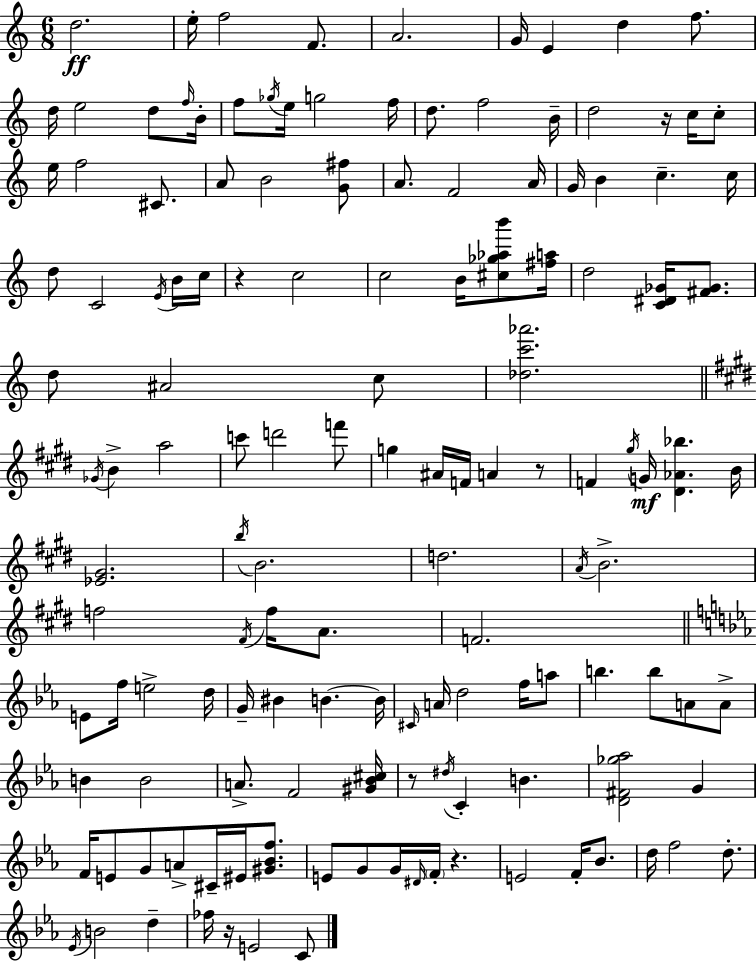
{
  \clef treble
  \numericTimeSignature
  \time 6/8
  \key a \minor
  d''2.\ff | e''16-. f''2 f'8. | a'2. | g'16 e'4 d''4 f''8. | \break d''16 e''2 d''8 \grace { f''16 } b'16-. | f''8 \acciaccatura { ges''16 } e''16 g''2 f''16 | d''8. f''2 b'16-- | d''2 r16 c''16 c''8-. | \break e''16 f''2 cis'8. | a'8 b'2 <g' fis''>8 | a'8. f'2 a'16 | g'16 b'4 c''4.-- c''16 | \break d''8 c'2 \acciaccatura { e'16 } b'16 c''16 | r4 c''2 | c''2 b'16 <cis'' ges'' aes'' b'''>8 <fis'' a''>16 | d''2 <c' dis' ges'>16 <fis' ges'>8. | \break d''8 ais'2 c''8 | <des'' c''' aes'''>2. | \bar "||" \break \key e \major \acciaccatura { ges'16 } b'4-> a''2 | c'''8 d'''2 f'''8 | g''4 ais'16 f'16 a'4 r8 | f'4 \acciaccatura { gis''16 }\mf g'16 <dis' aes' bes''>4. b'16 | \break <ees' gis'>2. | \acciaccatura { b''16 } b'2. | d''2. | \acciaccatura { a'16 } b'2.-> | \break f''2 \acciaccatura { fis'16 } f''16 a'8. | f'2. | \bar "||" \break \key ees \major e'8 f''16 e''2-> d''16 | g'16-- bis'4 b'4.~ b'16 | \grace { cis'16 } a'16 d''2 f''16 a''8 | b''4. b''8 a'8 a'8-> | \break b'4 b'2 | a'8.-> f'2 <gis' bes' cis''>16 | r8 \acciaccatura { dis''16 } c'4-. b'4. | <d' fis' ges'' aes''>2 g'4 | \break f'16 e'8 g'8 a'8-> cis'16-- eis'16 <gis' bes' f''>8. | e'8 g'8 g'16 \grace { dis'16 } \parenthesize f'16-. r4. | e'2 f'16-. bes'8. | d''16 f''2 d''8.-. | \break \acciaccatura { ees'16 } b'2 d''4-- | fes''16 r16 e'2 c'8 | \bar "|."
}